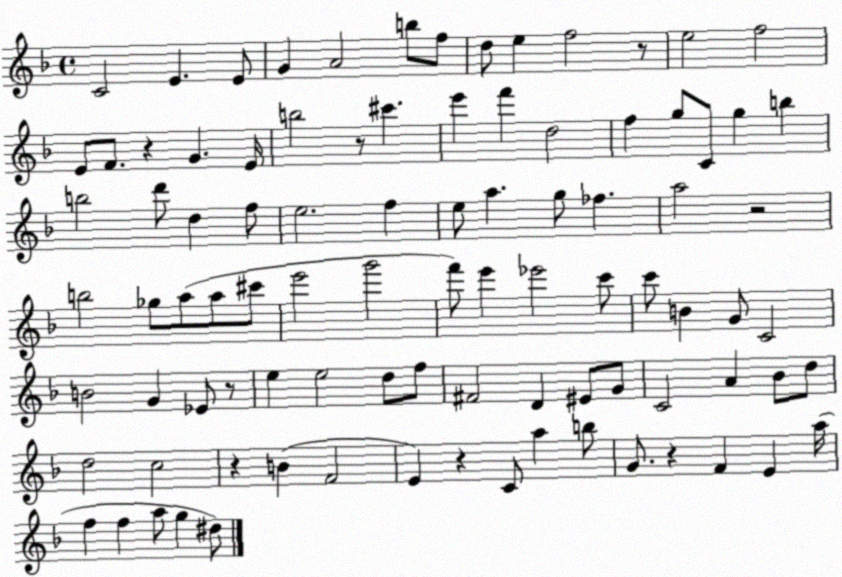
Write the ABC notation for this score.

X:1
T:
M:C
L:1/8
K:F
C4 E3 E | G2 A4 =b f | d e2 f4 z | e4 f4 |
E F3/2 z2 G3 E/2 | =b4 z ^c'3 | e'2 f'2 d4 | f2 g C g2 =b2 |
=b4 d' d2 f | e6 f2 | e a3 g _f3 | a4 z4 |
=b4 _g (a a ^c' | e'4 g'4 | f') e'2 _e'4 c' | c' =B2 G C4 |
=B4 G2 _E z | e2 e4 d f | ^F4 D2 ^E G | C4 A2 B d |
d4 c4 | z2 (=B2 F4 | E2) z2 C a2 =b | G3/2 z2 F2 E2 (a/2 |
f2 f2 a g2 ^d) |]